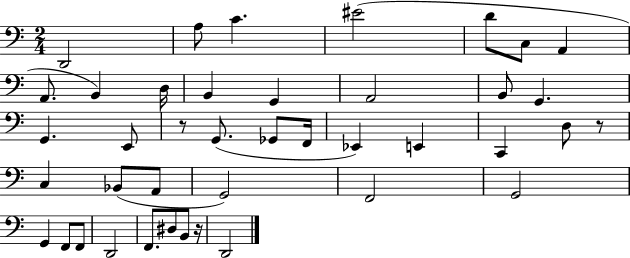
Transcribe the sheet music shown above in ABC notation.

X:1
T:
M:2/4
L:1/8
K:C clef=bass
D,,4 | A, C3 | (^E4 | D C, A,,2 |
A,,3/2 B,,2) D,/2 | B,,2 G,,2 | A,,4 | B,, G,,3 |
G,,3 E,, | z (G,,3/2 _G,, F,,/2 | _E,,2) =E,,2 | C,,2 D, z |
C,2 (_B,, A,, | G,,4) | F,,4 | G,,4 |
G,,2 F,, F,, | D,,4 | F,,3/2 ^D, B,, z/2 | D,,4 |]